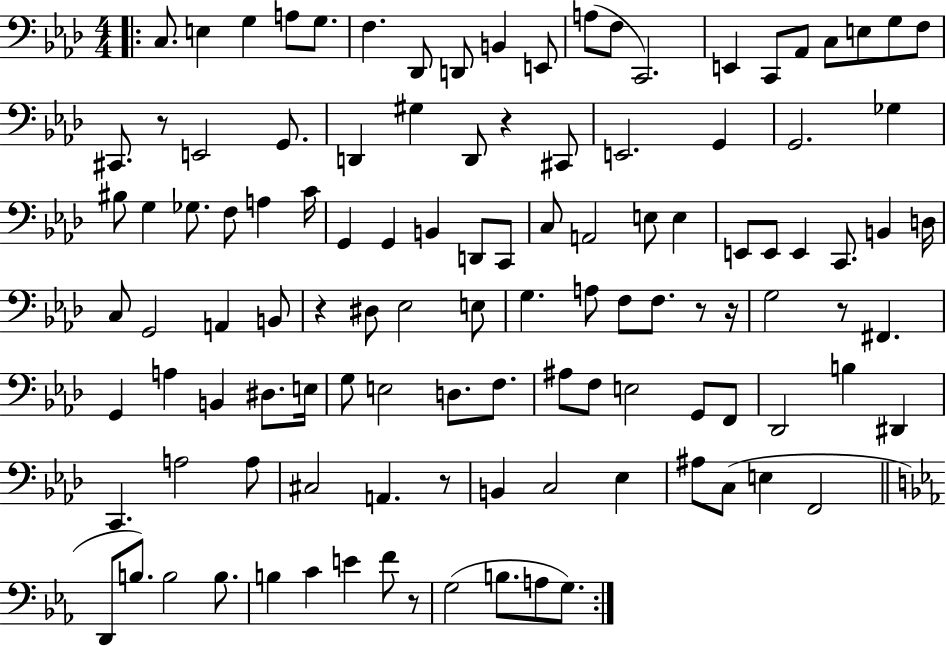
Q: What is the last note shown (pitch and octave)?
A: G3